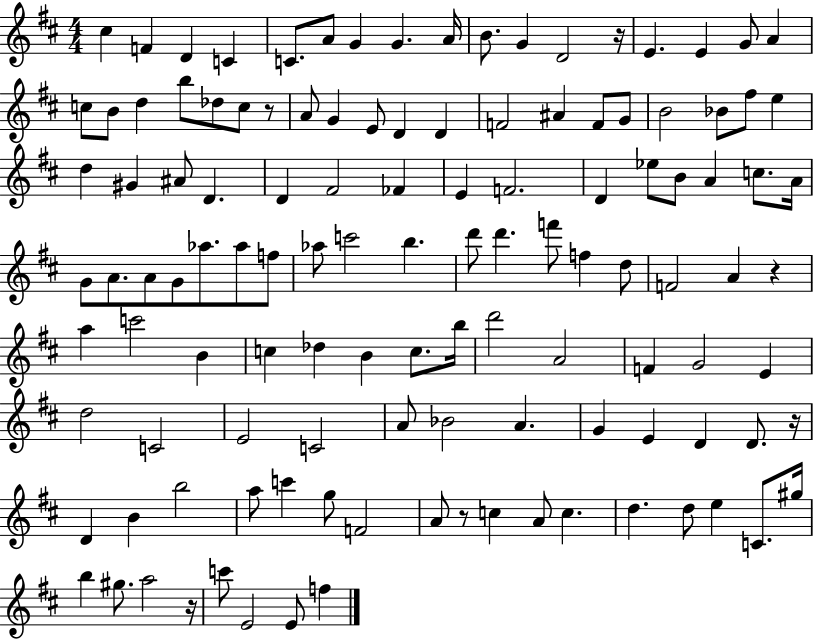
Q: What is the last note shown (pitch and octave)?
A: F5